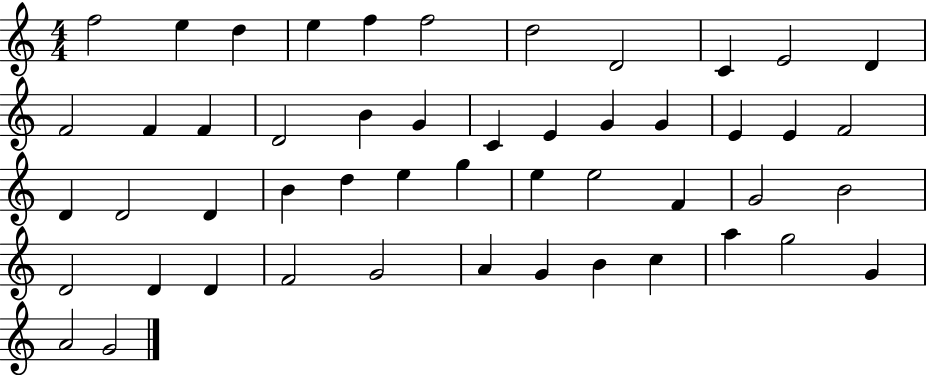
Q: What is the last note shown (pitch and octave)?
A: G4